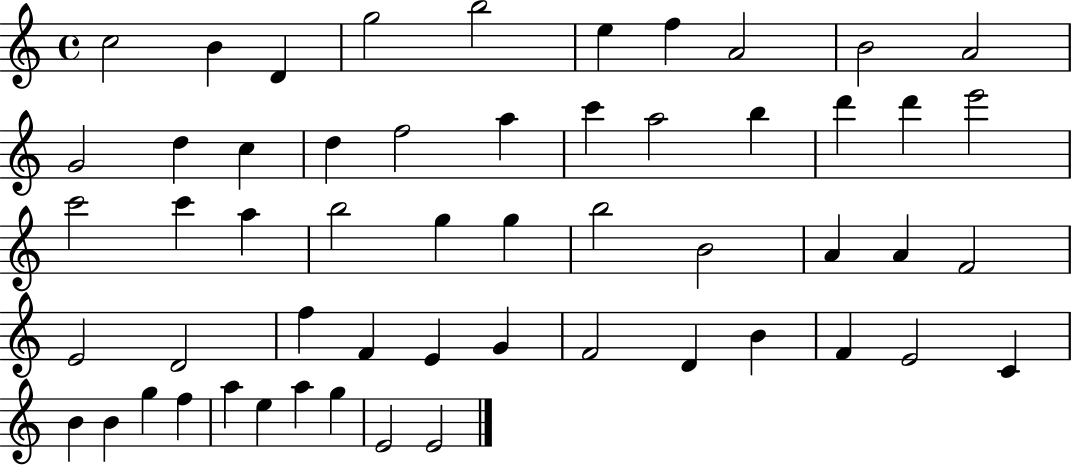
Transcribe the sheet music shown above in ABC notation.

X:1
T:
M:C
L:1/8
K:C
c4 B2 D2 | g4 b4 | e2 f2 A4 | B4 A4 |
G4 d2 c2 | d2 f4 a2 | c'2 a4 b2 | d'2 d'2 e'4 |
c'4 c'2 a2 | b4 g2 g2 | b4 B4 | A2 A2 F4 |
E4 D4 | f2 F2 E2 G2 | F4 D2 B2 | F2 E4 C2 |
B2 B2 g2 f2 | a2 e2 a2 g2 | E4 E4 |]